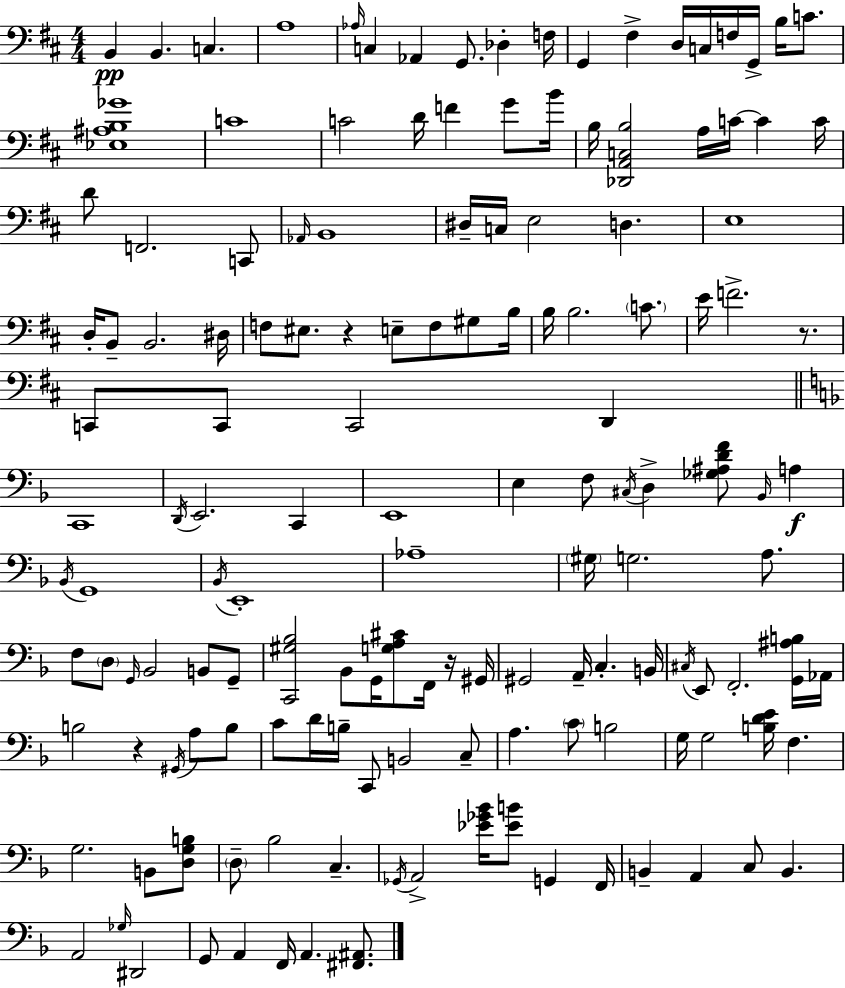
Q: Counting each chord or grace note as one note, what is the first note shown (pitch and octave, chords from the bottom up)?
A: B2